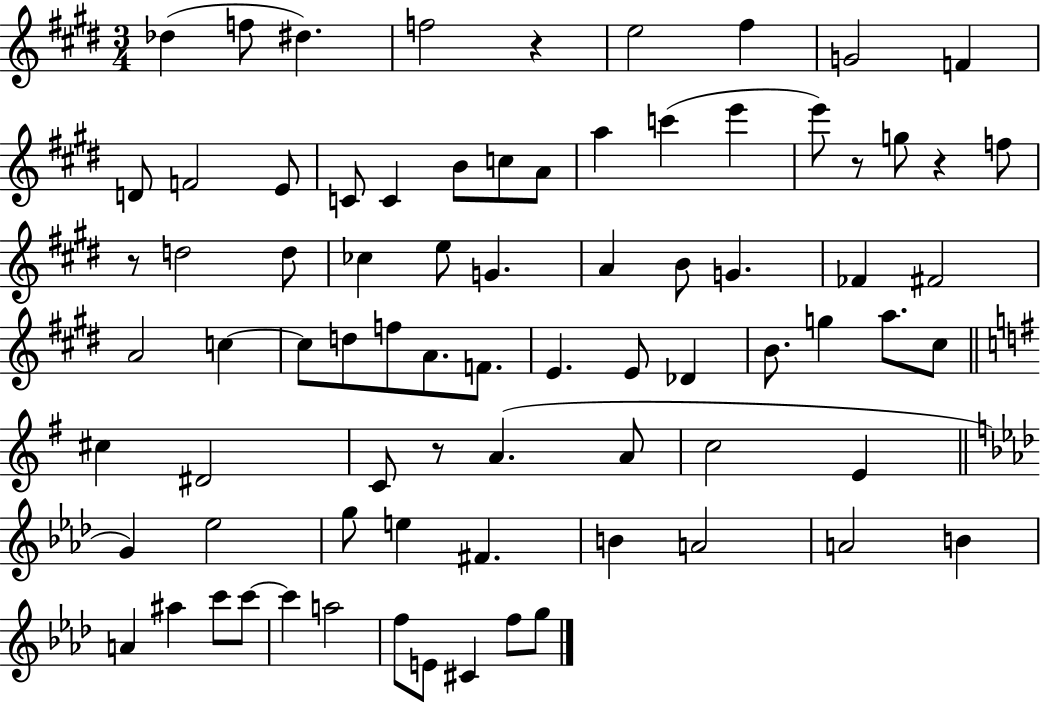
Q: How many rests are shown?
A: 5